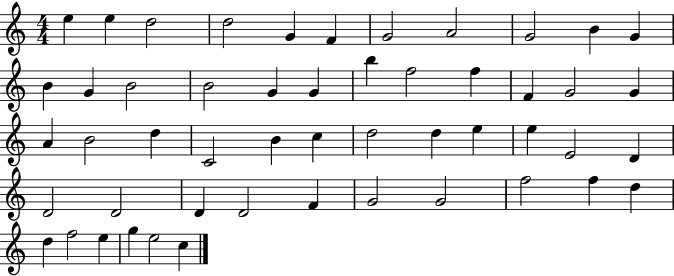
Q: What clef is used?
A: treble